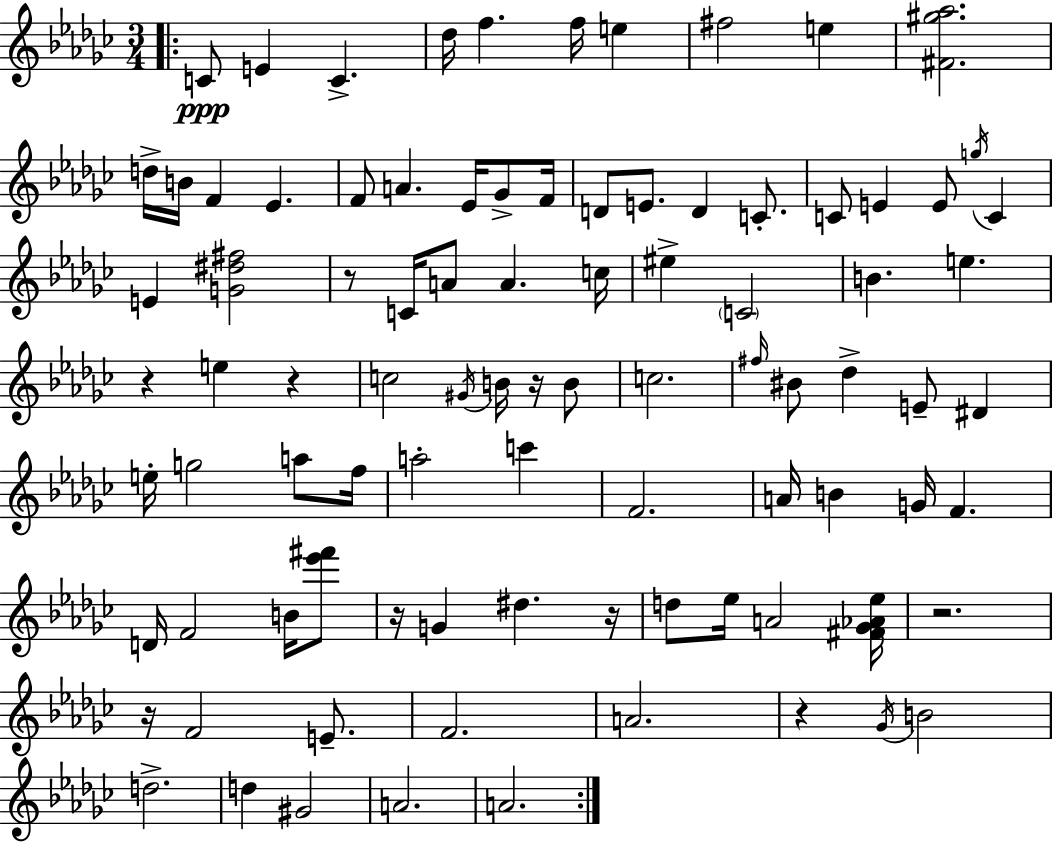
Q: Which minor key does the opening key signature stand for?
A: Eb minor